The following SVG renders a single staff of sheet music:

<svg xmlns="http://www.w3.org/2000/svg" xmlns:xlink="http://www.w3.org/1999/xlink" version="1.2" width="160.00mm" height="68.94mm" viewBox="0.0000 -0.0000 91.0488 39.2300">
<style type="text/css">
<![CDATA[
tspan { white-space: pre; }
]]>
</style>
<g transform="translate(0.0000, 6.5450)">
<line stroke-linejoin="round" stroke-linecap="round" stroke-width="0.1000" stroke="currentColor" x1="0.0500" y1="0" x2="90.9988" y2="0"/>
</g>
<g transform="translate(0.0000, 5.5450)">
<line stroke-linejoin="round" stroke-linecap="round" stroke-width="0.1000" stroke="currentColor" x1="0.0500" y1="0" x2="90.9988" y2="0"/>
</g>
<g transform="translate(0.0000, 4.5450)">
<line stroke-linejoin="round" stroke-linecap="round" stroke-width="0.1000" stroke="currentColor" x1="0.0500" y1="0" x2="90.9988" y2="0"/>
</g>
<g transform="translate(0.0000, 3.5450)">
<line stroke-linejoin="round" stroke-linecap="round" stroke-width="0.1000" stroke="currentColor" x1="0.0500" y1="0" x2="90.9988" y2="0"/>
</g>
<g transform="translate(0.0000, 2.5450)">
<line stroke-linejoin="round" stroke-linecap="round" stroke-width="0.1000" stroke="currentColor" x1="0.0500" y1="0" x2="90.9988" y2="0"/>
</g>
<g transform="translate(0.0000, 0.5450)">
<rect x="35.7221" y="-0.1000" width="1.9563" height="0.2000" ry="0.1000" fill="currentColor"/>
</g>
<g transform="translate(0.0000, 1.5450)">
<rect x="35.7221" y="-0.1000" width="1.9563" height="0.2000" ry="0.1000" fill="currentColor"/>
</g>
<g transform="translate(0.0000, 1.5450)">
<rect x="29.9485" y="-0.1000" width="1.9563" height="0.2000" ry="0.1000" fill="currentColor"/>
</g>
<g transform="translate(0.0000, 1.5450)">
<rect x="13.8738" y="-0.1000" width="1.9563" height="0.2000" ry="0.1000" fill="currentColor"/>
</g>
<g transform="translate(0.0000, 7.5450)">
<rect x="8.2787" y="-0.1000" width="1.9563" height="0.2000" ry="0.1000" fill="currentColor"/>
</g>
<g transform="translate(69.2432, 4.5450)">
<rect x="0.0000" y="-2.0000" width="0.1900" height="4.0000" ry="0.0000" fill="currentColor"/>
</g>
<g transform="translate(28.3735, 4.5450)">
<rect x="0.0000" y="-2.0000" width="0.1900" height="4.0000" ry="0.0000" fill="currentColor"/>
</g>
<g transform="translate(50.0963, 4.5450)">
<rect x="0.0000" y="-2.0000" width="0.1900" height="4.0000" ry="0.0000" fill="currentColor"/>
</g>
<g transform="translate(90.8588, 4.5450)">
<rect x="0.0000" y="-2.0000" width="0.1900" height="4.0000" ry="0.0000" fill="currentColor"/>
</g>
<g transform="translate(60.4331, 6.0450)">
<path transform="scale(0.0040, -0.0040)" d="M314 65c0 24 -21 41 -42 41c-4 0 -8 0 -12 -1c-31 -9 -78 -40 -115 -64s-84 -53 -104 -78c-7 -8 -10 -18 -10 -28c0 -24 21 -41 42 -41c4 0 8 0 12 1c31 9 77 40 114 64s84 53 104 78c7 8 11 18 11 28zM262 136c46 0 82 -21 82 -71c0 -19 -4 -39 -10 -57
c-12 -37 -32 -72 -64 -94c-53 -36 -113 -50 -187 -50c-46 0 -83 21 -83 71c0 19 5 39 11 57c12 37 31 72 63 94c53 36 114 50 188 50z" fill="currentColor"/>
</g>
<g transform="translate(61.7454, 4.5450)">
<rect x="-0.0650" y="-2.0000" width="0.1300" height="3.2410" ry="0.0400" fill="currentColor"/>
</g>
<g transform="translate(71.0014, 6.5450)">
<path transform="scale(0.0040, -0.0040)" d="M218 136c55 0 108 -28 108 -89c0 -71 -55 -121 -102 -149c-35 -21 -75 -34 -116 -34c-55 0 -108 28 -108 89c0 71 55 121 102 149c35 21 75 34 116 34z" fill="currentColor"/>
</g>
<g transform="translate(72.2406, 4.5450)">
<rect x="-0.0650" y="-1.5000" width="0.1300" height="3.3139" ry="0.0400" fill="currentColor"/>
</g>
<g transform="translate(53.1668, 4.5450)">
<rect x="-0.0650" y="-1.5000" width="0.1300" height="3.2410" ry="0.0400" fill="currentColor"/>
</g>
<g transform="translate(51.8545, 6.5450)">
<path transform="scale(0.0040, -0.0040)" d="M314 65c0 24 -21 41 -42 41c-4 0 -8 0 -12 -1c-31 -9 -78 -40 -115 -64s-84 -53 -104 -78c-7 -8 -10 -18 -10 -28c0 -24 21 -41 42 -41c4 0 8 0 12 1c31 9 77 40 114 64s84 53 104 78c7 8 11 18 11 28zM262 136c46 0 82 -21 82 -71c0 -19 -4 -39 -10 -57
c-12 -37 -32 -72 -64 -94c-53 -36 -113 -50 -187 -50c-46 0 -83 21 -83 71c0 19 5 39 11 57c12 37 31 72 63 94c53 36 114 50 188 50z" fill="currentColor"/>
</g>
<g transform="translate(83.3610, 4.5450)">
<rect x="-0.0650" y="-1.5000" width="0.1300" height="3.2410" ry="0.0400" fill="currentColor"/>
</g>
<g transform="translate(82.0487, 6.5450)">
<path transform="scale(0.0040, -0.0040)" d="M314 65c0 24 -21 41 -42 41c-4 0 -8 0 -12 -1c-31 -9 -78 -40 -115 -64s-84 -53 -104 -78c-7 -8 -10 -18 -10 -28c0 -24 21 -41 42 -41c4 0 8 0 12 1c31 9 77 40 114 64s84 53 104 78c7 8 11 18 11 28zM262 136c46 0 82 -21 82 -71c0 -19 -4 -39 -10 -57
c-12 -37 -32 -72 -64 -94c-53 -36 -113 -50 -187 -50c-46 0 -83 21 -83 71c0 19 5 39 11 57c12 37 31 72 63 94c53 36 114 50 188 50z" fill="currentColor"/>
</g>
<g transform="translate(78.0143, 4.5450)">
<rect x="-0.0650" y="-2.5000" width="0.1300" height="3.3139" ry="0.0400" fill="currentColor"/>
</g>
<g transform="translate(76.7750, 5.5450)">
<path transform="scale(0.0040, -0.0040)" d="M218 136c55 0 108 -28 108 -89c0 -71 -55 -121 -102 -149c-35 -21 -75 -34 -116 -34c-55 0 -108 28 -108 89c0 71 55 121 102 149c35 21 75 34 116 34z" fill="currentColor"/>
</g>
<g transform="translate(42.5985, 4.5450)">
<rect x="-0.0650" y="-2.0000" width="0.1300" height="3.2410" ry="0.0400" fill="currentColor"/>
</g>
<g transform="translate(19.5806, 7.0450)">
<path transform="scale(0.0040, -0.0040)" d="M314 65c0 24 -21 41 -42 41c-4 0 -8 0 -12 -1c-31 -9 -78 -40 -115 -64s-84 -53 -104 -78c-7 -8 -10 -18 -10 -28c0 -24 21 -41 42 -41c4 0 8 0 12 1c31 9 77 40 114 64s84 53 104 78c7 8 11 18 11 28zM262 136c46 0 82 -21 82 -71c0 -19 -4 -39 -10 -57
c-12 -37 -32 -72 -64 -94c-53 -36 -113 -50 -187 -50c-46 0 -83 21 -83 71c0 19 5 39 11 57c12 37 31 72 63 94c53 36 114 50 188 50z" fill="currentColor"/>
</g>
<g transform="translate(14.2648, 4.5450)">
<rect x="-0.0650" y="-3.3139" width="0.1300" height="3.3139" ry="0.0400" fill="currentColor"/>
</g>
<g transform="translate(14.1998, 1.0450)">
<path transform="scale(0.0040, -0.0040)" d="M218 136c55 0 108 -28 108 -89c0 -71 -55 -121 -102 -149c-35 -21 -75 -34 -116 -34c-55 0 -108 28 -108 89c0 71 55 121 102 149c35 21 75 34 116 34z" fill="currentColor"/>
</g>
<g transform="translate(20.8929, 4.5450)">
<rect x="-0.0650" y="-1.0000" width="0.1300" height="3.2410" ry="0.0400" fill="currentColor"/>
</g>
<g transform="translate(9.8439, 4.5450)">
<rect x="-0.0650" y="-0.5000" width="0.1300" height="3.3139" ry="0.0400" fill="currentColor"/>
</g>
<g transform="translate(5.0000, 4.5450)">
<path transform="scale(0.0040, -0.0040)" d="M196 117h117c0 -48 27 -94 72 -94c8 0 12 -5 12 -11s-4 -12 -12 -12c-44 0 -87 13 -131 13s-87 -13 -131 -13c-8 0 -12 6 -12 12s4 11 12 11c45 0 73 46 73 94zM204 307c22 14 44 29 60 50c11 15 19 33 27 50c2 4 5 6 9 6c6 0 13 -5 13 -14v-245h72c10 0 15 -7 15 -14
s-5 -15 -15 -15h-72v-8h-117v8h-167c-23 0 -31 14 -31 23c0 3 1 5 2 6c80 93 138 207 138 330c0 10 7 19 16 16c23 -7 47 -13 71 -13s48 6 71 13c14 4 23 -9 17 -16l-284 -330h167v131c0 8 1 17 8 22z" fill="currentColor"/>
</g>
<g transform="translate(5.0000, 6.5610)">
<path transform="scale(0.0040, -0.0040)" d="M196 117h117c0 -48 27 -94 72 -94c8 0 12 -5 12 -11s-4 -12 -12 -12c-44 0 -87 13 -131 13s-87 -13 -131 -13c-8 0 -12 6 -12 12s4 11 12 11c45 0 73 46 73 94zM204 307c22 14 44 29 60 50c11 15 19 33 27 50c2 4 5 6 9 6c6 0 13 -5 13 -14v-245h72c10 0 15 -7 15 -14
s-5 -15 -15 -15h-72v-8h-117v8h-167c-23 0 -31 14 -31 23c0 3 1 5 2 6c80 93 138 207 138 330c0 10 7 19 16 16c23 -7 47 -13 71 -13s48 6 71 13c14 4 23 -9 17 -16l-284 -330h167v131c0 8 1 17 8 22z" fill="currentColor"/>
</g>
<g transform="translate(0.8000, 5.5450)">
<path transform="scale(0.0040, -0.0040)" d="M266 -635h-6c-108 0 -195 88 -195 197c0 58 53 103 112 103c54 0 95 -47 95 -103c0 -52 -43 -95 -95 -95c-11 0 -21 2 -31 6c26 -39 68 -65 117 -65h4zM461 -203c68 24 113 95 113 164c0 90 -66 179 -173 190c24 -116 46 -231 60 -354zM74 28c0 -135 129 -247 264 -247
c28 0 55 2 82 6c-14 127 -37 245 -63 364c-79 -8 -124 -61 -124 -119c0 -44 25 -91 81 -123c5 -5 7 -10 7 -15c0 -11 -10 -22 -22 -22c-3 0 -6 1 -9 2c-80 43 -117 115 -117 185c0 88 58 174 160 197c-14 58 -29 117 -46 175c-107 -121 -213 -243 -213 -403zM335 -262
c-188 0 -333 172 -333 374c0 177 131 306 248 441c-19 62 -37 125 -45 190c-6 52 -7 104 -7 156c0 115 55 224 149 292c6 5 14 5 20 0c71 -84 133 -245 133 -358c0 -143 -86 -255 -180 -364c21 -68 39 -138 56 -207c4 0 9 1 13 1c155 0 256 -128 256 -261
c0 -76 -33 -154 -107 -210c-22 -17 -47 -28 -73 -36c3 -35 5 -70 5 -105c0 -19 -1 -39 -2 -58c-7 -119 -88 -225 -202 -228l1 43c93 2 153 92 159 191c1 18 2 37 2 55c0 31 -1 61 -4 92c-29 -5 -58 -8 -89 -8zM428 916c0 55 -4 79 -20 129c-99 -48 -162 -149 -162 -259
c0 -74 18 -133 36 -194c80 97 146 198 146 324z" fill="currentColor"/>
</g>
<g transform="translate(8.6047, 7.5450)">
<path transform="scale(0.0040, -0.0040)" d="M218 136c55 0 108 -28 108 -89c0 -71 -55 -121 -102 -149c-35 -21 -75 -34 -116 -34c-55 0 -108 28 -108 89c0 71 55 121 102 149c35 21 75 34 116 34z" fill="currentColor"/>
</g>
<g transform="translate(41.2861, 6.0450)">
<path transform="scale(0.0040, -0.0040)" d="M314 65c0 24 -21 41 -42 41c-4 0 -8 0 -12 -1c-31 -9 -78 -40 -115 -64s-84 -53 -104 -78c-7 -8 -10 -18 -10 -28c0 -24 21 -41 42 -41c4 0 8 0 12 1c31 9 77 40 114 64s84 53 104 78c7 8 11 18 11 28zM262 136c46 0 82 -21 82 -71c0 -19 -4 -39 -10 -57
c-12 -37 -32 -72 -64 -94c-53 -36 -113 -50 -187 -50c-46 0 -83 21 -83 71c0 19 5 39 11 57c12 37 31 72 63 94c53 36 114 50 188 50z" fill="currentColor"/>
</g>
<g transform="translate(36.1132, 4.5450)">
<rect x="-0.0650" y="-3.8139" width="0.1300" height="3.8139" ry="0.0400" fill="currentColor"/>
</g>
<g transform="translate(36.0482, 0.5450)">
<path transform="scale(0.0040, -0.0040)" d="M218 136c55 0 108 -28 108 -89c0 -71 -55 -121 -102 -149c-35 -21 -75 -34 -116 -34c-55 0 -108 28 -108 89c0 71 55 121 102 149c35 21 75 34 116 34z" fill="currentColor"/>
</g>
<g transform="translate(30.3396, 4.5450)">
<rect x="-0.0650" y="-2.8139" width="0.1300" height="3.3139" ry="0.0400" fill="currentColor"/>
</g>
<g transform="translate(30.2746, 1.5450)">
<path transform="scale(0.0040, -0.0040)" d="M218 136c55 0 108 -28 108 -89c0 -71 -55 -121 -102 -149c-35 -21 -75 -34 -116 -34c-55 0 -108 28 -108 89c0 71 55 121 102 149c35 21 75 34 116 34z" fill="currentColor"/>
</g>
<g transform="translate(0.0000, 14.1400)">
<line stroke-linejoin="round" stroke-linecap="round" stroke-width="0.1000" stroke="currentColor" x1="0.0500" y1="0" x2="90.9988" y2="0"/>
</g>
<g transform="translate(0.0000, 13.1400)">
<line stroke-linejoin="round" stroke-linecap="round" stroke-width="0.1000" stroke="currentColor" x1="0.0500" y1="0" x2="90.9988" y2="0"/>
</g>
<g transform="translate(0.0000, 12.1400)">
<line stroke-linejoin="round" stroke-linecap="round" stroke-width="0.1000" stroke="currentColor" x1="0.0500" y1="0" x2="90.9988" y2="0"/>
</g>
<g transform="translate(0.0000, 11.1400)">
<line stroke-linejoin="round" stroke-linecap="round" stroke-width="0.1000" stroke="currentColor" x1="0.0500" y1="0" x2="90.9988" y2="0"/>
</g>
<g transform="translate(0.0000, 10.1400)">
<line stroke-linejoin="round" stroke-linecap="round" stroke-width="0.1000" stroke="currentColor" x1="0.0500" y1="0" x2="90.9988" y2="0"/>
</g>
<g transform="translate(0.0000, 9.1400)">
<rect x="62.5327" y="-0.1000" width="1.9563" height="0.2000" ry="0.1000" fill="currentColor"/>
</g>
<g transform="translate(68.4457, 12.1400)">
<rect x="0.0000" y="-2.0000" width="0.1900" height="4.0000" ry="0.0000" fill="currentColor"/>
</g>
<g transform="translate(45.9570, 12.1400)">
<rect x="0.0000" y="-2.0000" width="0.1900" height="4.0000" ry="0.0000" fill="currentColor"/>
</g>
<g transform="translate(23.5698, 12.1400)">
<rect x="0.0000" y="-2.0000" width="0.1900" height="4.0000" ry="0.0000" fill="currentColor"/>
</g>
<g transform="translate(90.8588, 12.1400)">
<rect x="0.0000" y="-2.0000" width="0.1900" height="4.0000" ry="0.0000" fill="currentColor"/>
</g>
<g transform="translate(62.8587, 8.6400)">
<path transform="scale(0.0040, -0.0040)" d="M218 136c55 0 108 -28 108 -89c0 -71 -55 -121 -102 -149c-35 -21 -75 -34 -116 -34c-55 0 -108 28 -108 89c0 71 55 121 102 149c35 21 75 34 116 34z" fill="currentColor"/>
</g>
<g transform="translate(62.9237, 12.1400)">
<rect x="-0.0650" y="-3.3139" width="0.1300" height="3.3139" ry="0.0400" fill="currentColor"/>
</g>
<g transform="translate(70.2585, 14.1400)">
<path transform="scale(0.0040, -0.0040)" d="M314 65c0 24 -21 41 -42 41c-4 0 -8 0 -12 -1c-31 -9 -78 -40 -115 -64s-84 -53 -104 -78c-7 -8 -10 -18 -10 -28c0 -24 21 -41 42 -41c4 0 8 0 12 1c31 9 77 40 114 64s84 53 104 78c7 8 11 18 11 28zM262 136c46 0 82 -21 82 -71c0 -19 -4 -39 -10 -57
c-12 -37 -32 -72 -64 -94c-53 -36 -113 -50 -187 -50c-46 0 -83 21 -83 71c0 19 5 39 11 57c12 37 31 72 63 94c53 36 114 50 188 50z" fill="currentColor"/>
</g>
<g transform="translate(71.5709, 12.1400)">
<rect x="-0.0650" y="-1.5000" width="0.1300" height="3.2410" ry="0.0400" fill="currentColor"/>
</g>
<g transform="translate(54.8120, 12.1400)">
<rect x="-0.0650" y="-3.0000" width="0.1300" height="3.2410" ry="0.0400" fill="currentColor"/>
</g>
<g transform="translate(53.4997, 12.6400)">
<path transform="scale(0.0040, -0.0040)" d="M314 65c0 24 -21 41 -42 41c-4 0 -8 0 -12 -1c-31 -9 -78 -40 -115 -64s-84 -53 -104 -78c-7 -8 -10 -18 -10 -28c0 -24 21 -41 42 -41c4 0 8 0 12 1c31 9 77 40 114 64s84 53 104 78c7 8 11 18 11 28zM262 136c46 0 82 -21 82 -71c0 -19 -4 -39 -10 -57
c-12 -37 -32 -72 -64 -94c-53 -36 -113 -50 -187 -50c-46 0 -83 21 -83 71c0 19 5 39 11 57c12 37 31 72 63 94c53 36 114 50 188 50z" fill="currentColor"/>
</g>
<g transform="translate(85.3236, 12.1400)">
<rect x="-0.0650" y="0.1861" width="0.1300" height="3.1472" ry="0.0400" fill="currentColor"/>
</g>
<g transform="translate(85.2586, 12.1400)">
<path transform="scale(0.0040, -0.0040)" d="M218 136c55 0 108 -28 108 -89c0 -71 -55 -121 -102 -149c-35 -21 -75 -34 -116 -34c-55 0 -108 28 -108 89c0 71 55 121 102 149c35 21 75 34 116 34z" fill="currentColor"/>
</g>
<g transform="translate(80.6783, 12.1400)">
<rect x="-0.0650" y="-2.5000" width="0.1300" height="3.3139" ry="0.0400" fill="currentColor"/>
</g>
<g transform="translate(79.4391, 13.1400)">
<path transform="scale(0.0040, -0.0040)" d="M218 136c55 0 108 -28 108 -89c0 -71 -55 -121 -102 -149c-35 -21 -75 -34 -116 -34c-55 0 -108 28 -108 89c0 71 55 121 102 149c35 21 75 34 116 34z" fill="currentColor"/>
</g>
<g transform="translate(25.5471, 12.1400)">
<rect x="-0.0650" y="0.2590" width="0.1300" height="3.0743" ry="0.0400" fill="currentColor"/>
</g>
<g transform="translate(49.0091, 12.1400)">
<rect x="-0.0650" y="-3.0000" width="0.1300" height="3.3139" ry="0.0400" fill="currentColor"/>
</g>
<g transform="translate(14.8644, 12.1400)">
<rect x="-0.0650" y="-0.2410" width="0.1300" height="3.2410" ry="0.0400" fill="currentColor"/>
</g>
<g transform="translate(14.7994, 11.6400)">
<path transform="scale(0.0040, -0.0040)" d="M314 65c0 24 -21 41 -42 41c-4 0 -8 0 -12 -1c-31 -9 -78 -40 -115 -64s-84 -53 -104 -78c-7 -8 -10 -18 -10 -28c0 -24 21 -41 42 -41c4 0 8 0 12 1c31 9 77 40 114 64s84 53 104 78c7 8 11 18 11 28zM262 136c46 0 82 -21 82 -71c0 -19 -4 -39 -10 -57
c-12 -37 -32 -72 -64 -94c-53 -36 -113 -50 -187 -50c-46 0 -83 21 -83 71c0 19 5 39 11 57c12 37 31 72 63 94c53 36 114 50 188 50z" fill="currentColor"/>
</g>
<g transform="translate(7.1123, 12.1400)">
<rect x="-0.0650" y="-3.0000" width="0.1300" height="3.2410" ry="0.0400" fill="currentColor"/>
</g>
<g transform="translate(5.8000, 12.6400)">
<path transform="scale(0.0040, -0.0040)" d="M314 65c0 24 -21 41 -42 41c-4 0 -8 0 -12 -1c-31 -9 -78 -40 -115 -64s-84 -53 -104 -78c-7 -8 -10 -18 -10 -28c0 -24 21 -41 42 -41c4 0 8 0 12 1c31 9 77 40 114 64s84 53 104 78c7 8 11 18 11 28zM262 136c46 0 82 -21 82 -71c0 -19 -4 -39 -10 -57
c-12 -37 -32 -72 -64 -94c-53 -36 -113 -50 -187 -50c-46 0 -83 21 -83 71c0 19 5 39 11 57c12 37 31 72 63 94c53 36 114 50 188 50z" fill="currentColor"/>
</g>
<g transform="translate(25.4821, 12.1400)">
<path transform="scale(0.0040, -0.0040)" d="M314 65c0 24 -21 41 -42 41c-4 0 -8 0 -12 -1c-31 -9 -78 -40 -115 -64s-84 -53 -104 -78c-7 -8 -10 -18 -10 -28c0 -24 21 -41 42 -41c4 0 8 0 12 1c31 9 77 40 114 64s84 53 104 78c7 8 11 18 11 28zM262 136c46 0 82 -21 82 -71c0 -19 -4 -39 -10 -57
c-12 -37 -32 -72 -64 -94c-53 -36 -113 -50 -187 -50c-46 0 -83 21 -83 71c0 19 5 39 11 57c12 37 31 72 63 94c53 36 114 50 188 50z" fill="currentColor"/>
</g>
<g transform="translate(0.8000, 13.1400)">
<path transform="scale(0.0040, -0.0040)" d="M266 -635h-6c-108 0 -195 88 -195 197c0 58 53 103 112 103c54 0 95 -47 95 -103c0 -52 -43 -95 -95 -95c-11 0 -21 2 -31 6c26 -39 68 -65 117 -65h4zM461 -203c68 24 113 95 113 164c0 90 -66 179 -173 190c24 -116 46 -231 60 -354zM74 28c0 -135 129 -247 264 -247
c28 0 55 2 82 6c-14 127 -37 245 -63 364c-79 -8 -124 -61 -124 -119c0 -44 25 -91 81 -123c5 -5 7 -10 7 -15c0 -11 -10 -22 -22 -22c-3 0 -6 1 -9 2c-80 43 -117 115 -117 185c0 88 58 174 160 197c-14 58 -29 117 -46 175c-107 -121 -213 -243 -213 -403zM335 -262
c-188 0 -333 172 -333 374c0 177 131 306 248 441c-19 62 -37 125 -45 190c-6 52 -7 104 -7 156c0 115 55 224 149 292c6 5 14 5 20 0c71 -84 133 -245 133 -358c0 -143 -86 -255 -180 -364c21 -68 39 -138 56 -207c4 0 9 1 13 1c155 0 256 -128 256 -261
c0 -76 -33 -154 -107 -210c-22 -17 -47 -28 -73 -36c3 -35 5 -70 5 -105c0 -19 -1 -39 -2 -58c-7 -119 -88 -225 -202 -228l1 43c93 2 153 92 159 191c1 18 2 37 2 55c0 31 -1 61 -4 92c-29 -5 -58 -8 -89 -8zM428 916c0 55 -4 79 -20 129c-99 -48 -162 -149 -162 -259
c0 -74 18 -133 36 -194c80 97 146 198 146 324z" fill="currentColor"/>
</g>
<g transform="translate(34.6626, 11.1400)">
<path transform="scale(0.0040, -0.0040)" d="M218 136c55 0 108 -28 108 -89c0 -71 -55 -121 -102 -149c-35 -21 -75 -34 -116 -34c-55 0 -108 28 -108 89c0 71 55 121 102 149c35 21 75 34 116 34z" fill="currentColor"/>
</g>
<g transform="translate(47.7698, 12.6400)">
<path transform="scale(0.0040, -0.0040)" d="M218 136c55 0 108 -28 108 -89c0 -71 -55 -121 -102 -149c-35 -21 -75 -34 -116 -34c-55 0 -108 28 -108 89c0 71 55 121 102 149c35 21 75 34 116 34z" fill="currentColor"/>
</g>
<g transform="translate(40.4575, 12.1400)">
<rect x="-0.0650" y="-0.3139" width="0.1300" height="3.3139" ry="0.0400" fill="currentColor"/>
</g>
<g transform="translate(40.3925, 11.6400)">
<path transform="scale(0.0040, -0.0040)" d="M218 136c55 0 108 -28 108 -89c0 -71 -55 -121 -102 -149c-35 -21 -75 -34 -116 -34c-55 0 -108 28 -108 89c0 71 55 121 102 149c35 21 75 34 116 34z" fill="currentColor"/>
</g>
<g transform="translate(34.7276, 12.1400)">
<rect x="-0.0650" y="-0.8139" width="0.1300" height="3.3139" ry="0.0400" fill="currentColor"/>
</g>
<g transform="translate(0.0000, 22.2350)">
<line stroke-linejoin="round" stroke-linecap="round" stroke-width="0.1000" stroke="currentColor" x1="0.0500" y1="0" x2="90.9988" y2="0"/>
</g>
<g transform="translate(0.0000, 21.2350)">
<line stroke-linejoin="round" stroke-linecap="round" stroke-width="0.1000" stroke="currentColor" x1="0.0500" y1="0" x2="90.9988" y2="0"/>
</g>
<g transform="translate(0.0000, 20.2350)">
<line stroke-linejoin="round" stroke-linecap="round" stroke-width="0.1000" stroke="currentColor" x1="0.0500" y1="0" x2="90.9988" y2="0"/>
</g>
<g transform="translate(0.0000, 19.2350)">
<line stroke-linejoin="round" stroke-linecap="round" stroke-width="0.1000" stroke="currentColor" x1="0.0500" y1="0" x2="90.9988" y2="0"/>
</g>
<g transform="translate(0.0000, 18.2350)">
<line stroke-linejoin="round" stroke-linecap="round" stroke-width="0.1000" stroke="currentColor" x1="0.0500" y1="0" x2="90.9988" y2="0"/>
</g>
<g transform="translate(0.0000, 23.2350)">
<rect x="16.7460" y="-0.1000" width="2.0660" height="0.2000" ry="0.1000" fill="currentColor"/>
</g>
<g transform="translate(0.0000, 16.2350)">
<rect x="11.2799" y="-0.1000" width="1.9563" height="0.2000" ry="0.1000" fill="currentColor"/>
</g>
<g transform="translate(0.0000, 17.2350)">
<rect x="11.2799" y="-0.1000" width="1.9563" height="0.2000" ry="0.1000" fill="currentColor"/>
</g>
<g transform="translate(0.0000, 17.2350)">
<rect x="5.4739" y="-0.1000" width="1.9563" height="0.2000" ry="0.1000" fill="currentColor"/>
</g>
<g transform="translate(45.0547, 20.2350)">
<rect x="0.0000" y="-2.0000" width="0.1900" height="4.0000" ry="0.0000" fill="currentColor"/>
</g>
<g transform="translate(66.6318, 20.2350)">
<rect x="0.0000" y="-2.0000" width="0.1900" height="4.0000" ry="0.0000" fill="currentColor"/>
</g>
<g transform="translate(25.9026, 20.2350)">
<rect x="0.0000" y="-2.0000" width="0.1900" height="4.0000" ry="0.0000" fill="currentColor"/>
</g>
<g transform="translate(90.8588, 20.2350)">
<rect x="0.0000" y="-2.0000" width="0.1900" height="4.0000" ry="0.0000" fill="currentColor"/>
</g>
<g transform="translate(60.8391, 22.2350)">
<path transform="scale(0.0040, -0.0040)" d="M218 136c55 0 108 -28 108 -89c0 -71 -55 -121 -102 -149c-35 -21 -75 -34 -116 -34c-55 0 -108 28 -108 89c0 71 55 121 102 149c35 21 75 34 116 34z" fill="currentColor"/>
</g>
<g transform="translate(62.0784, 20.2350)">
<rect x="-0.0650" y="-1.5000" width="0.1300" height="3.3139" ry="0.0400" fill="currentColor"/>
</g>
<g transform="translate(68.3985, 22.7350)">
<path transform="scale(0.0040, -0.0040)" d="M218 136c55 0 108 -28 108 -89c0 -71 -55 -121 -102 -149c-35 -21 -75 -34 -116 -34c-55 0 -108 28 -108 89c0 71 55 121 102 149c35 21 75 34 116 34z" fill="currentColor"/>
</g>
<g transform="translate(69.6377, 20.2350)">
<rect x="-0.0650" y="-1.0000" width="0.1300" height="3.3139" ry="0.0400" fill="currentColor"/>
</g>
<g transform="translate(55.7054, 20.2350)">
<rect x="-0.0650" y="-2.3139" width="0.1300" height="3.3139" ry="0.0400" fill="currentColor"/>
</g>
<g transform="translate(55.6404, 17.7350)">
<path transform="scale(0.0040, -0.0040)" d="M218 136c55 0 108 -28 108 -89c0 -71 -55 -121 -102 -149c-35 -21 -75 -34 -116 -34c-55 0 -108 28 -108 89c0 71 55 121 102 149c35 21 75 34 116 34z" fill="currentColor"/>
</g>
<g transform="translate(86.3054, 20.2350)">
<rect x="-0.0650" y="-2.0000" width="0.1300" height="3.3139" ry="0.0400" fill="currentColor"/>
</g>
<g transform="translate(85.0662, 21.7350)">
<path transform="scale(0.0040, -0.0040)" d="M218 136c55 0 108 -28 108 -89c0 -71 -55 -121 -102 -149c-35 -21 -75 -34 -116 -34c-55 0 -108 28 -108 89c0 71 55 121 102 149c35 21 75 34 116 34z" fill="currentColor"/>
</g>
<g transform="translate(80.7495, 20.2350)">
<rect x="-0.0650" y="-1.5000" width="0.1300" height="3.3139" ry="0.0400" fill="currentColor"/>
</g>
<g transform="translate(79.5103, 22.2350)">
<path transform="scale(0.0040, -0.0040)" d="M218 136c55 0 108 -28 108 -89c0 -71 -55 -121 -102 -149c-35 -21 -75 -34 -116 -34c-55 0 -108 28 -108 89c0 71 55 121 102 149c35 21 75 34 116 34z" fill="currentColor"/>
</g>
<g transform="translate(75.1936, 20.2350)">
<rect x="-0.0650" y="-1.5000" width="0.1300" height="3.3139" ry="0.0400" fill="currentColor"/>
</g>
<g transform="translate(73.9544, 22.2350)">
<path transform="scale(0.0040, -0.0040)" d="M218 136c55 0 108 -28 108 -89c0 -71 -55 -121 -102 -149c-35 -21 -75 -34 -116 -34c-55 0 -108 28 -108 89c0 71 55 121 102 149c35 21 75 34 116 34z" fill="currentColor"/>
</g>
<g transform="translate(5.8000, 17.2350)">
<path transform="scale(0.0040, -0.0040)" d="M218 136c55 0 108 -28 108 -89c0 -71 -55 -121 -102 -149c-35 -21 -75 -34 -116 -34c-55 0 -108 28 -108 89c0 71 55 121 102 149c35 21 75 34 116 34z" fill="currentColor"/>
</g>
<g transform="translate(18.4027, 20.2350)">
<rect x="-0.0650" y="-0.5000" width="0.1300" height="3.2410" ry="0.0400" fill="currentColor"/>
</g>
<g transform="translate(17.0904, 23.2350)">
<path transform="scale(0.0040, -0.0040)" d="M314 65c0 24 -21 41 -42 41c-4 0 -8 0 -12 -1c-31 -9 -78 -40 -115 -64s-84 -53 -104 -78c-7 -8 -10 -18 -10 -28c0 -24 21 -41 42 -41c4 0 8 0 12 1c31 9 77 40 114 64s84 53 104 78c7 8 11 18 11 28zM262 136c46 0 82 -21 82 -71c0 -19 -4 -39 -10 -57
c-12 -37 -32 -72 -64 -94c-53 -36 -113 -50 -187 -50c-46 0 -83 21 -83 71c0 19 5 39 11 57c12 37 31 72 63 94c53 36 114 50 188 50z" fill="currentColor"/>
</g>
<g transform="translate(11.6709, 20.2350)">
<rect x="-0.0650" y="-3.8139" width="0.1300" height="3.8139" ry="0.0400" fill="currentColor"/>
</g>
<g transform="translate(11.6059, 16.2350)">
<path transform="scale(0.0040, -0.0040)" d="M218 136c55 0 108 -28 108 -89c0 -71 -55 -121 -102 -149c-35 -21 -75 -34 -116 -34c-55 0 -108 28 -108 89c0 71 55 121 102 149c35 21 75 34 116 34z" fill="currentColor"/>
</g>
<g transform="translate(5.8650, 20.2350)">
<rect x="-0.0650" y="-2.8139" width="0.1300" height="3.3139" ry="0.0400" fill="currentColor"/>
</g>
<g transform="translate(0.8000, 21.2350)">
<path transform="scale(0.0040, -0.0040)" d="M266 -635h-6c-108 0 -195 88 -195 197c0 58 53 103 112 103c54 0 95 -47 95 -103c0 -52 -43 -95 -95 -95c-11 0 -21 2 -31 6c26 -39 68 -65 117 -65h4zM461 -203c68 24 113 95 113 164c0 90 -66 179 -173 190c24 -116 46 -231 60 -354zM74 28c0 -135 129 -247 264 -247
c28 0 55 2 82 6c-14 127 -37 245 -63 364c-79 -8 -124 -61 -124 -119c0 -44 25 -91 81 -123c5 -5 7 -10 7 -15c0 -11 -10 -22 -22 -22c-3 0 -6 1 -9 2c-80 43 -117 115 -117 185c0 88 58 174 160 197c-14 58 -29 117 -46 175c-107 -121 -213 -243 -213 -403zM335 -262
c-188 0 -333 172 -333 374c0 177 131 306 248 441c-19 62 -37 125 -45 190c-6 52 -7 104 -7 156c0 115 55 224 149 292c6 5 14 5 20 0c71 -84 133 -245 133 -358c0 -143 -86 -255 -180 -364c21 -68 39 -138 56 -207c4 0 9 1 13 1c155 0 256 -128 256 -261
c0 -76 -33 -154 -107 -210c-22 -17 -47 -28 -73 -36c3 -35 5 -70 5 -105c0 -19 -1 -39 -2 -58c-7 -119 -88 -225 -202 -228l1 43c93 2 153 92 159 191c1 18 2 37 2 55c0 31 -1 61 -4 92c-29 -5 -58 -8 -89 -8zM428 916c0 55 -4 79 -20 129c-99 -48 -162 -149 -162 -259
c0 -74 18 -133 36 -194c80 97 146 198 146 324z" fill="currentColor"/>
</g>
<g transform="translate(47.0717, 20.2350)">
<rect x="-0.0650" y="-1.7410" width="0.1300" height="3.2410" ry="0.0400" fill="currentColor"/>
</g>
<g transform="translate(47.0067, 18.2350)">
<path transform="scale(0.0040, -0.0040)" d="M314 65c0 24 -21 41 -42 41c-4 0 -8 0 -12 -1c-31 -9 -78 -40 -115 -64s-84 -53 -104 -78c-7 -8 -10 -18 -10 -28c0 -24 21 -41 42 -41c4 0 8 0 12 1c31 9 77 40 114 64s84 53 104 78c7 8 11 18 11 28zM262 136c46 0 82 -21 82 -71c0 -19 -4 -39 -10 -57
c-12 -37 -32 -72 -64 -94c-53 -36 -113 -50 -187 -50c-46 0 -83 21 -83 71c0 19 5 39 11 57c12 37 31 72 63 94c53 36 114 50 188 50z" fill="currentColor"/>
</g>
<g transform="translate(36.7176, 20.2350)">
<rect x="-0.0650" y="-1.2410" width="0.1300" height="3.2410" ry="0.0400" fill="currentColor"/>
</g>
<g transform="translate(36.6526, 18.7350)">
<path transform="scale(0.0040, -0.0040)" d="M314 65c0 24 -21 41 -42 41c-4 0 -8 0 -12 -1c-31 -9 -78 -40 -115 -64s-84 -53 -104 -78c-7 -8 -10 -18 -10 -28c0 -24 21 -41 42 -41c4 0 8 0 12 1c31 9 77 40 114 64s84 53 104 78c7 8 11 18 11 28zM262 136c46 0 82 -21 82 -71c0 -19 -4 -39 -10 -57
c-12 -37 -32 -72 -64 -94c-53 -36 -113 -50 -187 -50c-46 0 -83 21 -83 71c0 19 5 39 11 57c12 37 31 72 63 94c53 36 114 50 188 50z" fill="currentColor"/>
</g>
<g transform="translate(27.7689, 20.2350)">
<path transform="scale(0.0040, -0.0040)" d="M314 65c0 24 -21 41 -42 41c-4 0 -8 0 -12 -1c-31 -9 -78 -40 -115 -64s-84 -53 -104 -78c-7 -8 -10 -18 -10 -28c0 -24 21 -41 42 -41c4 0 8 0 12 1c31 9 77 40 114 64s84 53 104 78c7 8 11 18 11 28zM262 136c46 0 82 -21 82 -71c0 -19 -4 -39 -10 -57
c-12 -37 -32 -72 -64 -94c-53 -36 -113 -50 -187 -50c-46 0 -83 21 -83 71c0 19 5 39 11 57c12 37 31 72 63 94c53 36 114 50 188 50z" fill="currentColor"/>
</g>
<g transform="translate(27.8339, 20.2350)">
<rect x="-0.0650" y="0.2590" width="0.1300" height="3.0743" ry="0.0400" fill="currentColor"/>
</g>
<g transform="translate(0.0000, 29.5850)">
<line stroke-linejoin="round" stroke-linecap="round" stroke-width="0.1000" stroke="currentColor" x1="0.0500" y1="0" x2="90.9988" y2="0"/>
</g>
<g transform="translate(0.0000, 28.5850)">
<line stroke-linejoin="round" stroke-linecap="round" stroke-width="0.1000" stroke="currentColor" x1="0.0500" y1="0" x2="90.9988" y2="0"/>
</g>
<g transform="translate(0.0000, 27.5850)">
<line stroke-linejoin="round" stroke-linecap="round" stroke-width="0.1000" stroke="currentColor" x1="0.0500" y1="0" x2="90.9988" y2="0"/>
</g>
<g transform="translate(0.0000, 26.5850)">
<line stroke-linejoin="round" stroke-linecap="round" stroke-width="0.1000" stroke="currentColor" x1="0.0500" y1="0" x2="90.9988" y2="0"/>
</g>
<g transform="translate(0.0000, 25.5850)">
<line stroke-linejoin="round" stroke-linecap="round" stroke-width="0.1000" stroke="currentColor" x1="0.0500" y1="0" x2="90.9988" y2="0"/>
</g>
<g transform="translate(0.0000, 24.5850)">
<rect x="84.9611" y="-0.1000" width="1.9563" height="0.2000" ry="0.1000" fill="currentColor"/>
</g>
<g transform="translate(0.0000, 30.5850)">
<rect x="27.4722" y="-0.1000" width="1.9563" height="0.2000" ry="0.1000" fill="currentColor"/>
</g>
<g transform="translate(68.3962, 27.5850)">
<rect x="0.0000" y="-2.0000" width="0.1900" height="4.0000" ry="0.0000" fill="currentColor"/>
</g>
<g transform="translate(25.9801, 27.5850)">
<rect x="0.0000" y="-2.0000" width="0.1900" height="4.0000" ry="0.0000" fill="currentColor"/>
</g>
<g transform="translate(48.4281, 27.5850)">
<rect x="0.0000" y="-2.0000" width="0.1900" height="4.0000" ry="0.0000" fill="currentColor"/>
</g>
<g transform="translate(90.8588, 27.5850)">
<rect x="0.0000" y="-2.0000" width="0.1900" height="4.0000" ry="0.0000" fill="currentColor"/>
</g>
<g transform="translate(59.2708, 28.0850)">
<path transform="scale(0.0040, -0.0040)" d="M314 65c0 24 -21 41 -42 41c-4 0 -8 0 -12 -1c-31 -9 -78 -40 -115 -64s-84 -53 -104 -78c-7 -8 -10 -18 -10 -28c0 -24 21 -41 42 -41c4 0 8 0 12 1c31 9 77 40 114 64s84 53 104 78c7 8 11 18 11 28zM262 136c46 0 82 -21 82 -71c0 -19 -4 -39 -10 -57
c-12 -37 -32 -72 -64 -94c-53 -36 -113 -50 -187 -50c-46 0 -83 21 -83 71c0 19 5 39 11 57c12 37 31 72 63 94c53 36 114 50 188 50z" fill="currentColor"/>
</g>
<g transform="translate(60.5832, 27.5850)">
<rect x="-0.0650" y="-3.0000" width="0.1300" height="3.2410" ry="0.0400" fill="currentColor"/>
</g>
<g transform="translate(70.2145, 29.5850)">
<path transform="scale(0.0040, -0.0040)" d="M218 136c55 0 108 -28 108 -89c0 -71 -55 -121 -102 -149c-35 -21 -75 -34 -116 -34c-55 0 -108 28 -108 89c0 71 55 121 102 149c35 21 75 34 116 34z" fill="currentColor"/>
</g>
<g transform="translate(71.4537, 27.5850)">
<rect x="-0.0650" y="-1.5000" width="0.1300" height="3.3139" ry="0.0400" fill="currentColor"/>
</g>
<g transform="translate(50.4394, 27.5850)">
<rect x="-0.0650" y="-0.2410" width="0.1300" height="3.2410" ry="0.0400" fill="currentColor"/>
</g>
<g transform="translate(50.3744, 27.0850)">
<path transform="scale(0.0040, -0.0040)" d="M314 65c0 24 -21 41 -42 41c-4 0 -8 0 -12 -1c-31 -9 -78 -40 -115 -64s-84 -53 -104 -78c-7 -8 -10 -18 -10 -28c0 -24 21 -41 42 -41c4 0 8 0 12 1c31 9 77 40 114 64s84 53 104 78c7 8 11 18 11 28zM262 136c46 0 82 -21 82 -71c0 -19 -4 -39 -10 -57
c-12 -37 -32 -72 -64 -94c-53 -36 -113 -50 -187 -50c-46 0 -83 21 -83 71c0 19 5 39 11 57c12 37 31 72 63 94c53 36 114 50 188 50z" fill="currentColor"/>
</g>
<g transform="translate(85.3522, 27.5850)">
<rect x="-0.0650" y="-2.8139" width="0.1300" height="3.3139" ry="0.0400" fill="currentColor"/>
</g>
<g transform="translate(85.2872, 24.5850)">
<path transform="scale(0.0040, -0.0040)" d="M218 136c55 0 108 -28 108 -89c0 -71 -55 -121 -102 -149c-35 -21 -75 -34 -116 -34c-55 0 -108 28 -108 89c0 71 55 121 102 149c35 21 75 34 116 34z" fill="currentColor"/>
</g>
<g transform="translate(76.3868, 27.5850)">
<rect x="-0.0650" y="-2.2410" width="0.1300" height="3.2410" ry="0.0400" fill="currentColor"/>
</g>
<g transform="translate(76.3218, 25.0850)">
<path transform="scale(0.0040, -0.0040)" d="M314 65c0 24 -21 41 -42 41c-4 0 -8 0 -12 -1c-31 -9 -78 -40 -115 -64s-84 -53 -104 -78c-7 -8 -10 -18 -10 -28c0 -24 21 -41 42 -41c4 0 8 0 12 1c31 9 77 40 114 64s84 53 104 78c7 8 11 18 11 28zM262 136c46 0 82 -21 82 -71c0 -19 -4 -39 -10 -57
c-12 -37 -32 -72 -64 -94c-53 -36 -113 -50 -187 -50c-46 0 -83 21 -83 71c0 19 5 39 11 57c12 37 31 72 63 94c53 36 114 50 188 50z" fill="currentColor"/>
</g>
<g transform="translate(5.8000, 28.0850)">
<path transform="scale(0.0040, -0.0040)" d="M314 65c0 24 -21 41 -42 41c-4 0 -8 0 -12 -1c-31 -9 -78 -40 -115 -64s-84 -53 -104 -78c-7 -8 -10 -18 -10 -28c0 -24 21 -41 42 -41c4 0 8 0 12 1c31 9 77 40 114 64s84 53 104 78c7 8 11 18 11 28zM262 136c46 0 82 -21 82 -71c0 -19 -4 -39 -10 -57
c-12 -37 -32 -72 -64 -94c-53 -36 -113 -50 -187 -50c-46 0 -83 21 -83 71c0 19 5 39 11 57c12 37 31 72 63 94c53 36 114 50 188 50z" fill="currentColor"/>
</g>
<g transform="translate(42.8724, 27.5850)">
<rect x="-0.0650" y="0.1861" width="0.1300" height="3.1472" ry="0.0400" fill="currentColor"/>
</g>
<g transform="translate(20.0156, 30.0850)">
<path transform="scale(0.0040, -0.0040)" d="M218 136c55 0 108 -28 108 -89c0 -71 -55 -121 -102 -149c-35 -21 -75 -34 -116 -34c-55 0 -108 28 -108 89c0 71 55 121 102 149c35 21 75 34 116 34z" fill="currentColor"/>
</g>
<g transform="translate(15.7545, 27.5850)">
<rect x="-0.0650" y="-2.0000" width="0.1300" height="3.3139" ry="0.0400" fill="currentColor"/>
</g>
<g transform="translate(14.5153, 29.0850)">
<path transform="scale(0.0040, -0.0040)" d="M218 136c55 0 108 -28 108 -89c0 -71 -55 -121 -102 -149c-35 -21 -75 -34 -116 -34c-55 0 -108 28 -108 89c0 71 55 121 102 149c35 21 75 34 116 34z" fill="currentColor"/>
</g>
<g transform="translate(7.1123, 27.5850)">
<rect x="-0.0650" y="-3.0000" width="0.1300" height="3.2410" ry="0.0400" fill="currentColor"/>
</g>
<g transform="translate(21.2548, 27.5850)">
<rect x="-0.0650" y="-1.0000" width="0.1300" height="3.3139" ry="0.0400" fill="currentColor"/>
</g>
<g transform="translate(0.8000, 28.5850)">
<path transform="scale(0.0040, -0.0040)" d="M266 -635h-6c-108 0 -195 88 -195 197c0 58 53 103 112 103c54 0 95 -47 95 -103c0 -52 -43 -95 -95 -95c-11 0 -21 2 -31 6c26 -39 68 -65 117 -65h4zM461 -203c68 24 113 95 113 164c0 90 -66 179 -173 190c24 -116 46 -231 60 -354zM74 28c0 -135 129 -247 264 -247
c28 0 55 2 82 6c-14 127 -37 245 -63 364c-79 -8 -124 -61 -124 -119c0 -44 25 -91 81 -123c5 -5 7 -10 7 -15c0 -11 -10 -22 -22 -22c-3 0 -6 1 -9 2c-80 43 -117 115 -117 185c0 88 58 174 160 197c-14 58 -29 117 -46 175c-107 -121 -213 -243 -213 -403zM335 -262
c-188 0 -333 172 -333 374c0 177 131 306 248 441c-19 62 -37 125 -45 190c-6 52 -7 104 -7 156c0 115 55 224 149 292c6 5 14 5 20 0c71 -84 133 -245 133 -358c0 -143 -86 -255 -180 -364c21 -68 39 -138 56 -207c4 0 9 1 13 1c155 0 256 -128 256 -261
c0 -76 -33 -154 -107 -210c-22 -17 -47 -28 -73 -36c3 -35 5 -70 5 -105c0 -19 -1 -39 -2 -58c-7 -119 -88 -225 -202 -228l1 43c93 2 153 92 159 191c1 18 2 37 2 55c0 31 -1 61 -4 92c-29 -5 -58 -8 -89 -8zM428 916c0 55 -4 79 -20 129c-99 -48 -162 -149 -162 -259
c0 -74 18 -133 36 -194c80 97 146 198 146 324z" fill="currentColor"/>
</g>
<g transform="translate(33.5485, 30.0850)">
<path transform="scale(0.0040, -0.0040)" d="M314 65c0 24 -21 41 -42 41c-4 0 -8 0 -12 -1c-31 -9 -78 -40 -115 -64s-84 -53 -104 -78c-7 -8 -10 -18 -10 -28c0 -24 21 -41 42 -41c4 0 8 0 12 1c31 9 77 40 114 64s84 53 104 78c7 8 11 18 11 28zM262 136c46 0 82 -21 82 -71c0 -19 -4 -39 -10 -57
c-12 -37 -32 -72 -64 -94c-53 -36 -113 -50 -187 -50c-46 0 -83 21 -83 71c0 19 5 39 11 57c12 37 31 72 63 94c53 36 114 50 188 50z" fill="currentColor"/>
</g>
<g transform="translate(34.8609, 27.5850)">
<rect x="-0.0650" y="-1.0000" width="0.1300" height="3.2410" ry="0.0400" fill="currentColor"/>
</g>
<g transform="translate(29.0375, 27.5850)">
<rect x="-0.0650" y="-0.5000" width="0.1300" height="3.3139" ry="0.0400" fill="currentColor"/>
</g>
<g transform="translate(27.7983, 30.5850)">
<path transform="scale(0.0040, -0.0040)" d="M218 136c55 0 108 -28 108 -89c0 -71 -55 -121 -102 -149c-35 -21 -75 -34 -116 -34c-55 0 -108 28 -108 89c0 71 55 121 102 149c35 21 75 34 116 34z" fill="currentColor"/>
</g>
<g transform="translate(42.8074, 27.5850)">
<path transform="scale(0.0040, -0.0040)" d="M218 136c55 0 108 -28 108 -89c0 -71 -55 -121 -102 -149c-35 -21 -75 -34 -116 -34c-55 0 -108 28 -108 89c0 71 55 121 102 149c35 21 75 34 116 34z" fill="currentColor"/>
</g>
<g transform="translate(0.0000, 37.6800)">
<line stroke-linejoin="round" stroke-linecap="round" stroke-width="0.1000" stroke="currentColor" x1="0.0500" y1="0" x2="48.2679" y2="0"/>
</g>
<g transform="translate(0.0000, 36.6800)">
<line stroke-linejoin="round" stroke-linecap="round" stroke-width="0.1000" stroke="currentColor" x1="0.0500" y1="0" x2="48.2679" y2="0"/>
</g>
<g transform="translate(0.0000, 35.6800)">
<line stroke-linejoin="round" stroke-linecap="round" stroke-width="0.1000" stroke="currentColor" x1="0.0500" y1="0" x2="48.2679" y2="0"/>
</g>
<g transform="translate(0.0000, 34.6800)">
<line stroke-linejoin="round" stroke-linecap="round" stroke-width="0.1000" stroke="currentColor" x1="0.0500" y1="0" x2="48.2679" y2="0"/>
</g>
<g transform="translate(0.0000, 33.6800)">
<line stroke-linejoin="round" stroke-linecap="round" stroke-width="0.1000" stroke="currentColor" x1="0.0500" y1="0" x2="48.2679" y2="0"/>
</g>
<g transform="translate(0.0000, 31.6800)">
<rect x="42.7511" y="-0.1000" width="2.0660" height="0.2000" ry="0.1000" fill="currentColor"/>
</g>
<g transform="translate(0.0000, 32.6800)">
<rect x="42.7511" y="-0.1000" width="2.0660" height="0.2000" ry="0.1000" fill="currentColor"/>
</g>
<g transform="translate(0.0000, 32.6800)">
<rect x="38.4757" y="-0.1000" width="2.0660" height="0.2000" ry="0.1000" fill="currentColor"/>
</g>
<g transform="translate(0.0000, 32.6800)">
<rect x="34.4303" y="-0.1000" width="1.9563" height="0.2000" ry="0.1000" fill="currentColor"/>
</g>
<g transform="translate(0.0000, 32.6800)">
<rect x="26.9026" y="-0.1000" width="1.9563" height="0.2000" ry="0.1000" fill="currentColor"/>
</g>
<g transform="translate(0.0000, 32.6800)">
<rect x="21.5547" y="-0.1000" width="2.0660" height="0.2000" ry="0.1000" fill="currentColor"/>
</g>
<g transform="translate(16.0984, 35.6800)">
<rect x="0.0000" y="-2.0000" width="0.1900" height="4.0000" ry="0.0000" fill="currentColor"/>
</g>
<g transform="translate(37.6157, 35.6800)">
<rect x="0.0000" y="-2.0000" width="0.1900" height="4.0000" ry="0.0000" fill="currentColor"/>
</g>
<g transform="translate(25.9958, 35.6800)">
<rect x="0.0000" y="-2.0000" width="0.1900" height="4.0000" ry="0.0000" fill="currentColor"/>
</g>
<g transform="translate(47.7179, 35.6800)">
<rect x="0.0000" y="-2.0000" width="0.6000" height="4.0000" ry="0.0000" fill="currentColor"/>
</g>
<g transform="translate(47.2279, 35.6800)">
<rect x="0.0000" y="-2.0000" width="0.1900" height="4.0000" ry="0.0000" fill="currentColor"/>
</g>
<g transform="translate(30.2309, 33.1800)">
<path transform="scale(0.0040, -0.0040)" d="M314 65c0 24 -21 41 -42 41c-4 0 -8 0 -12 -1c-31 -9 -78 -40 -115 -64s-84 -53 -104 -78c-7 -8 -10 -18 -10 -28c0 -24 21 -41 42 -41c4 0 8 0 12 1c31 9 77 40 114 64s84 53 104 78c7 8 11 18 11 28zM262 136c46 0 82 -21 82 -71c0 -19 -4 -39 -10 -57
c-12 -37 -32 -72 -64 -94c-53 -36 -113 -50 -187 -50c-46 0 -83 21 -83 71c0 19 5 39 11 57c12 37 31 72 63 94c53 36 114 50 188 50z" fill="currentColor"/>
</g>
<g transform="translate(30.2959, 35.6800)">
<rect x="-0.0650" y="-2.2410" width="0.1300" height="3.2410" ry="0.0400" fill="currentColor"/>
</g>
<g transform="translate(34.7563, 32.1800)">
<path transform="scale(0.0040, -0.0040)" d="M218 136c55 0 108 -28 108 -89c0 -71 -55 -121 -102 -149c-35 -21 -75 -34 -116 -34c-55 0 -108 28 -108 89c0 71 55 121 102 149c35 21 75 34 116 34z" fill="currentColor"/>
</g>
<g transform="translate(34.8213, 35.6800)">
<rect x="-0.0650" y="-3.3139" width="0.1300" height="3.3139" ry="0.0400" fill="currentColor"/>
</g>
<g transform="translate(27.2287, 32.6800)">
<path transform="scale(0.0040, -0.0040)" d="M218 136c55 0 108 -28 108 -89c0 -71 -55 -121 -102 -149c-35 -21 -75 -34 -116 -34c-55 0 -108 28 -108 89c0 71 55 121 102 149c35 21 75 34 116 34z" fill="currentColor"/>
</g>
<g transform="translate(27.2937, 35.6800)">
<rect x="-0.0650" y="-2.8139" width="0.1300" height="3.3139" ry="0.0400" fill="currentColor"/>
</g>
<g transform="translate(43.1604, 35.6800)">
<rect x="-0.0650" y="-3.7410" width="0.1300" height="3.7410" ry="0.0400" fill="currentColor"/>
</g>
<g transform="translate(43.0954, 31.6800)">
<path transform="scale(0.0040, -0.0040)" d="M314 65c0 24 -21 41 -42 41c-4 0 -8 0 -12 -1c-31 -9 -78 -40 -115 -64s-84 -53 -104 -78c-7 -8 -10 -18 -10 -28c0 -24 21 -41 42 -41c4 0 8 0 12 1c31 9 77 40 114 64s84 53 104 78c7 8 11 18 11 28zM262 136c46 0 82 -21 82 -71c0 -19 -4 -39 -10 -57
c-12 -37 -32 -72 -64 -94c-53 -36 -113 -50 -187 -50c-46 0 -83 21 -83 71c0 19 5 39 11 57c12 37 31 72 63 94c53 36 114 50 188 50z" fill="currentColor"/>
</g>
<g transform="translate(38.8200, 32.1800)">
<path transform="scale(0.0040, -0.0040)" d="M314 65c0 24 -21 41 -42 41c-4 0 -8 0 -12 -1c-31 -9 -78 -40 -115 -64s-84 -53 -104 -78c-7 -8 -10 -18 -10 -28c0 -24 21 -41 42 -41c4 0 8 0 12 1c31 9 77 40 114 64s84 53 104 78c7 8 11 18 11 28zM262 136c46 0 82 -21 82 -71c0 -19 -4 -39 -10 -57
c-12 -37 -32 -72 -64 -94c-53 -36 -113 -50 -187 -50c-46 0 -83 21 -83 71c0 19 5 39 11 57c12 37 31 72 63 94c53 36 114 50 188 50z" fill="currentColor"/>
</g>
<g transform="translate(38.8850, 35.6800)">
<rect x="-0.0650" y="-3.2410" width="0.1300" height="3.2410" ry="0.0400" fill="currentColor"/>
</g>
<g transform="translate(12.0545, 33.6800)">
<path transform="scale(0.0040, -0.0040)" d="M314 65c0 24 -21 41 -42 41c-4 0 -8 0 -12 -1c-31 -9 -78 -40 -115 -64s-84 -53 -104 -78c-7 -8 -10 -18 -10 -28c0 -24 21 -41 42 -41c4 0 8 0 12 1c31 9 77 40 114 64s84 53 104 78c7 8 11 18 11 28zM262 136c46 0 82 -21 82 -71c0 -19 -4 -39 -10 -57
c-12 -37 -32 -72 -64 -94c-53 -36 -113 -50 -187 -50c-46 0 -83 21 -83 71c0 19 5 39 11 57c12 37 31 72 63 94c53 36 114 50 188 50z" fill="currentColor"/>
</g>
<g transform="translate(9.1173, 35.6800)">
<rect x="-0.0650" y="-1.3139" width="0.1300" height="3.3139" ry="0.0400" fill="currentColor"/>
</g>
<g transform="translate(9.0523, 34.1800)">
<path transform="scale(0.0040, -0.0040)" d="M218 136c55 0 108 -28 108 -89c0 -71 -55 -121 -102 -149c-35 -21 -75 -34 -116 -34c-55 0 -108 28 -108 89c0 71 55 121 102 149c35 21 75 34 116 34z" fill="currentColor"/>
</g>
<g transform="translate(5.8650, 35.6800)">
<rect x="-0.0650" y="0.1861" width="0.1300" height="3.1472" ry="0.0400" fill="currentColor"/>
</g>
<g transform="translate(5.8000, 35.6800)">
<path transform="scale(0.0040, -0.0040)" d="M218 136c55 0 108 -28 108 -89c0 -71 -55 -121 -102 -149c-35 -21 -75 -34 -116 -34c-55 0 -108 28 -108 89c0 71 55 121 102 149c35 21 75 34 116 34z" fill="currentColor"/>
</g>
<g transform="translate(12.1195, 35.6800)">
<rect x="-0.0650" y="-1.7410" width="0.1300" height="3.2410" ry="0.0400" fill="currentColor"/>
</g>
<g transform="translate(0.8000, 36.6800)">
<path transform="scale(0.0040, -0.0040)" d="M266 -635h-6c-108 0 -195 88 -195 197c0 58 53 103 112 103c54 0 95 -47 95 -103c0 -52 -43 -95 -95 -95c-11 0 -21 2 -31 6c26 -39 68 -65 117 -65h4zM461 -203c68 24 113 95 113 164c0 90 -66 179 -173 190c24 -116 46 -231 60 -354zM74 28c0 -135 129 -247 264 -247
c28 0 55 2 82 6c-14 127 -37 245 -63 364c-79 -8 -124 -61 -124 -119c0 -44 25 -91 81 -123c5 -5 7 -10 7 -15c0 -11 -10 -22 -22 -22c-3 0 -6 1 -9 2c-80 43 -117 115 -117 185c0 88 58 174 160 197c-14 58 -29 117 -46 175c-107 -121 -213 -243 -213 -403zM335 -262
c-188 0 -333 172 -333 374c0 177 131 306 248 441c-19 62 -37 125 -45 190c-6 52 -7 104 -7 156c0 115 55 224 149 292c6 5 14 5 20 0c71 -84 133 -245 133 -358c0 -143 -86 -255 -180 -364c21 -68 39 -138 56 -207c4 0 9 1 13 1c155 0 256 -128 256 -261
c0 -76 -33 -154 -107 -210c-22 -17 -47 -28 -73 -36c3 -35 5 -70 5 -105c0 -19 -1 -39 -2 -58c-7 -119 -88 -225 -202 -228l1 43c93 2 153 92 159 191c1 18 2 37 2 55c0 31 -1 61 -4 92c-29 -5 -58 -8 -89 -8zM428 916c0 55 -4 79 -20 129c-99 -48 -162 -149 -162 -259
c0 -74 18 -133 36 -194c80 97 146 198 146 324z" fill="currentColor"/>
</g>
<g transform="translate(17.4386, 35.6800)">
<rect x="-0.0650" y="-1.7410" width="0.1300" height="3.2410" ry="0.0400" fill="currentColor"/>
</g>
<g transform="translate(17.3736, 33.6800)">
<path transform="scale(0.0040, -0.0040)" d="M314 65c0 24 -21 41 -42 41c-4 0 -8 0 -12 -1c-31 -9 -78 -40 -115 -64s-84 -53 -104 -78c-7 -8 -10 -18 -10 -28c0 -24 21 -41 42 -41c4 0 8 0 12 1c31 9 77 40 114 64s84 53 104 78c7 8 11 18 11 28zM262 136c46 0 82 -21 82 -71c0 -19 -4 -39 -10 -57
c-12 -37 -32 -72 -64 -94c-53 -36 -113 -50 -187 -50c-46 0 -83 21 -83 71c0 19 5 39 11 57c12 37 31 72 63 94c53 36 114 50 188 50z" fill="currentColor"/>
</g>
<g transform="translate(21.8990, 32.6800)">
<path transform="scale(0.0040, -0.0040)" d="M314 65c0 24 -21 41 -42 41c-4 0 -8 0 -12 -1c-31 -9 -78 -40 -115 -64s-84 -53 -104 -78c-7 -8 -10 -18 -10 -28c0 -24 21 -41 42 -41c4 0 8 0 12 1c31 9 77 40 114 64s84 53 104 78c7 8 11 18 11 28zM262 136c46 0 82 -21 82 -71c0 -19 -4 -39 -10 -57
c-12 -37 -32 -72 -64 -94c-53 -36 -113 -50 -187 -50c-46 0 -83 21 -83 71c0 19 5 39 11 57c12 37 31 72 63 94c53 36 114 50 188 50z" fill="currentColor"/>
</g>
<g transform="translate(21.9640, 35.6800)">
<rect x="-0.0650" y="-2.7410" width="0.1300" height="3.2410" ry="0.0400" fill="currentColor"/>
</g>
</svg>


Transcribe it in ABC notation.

X:1
T:
M:4/4
L:1/8
K:C
C2 b2 D4 | a2 c'2 F4 | E4 F4 | E2 G2 E4 |
A4 c4 | B4 d2 c2 | A2 A4 b2 | E4 G2 B2 |
a2 c'2 C4 | B4 e4 | f4 g2 E2 | D2 E2 E2 F2 |
A4 F2 D2 | C2 D4 B2 | c4 A4 | E2 g4 a2 |
B2 e2 f4 | f4 a4 | a2 g4 b2 | b4 c'4 |]